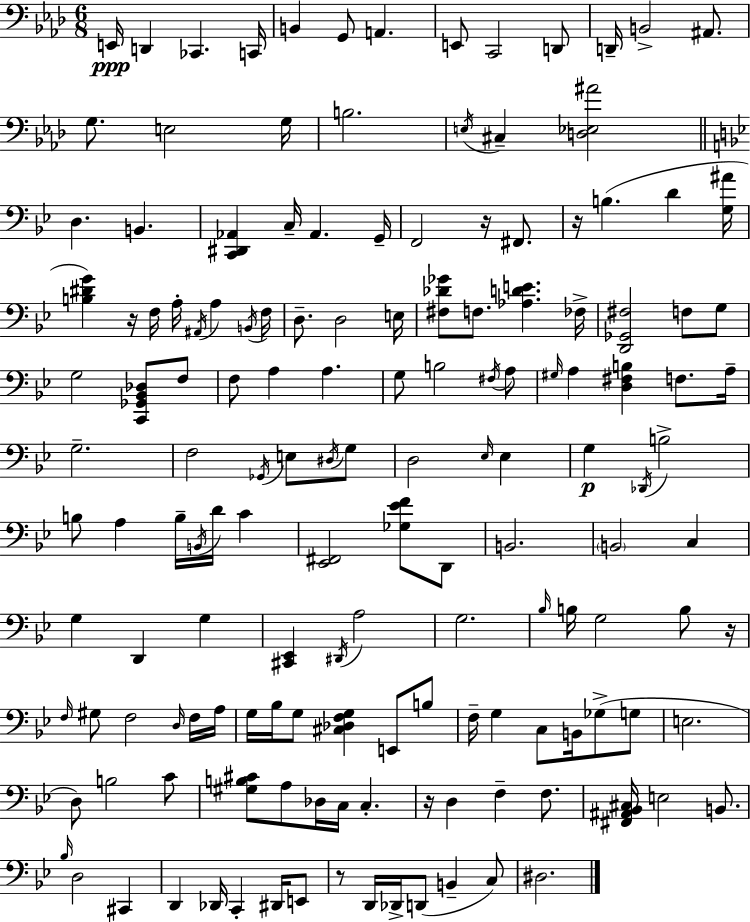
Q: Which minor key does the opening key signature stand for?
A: F minor